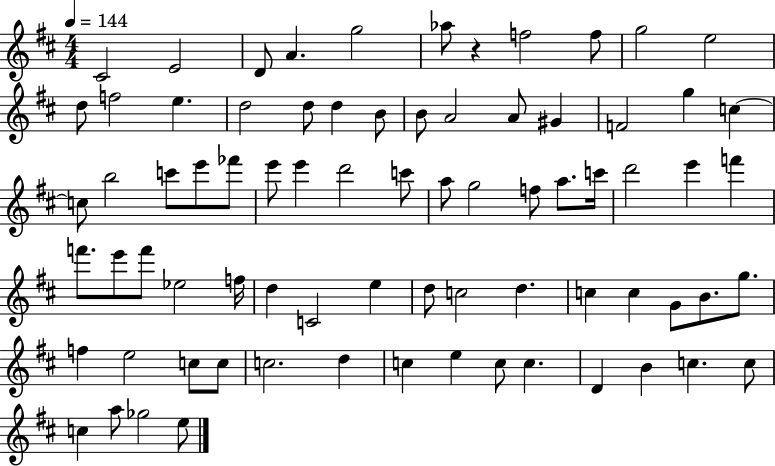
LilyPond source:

{
  \clef treble
  \numericTimeSignature
  \time 4/4
  \key d \major
  \tempo 4 = 144
  cis'2 e'2 | d'8 a'4. g''2 | aes''8 r4 f''2 f''8 | g''2 e''2 | \break d''8 f''2 e''4. | d''2 d''8 d''4 b'8 | b'8 a'2 a'8 gis'4 | f'2 g''4 c''4~ | \break c''8 b''2 c'''8 e'''8 fes'''8 | e'''8 e'''4 d'''2 c'''8 | a''8 g''2 f''8 a''8. c'''16 | d'''2 e'''4 f'''4 | \break f'''8. e'''8 f'''8 ees''2 f''16 | d''4 c'2 e''4 | d''8 c''2 d''4. | c''4 c''4 g'8 b'8. g''8. | \break f''4 e''2 c''8 c''8 | c''2. d''4 | c''4 e''4 c''8 c''4. | d'4 b'4 c''4. c''8 | \break c''4 a''8 ges''2 e''8 | \bar "|."
}